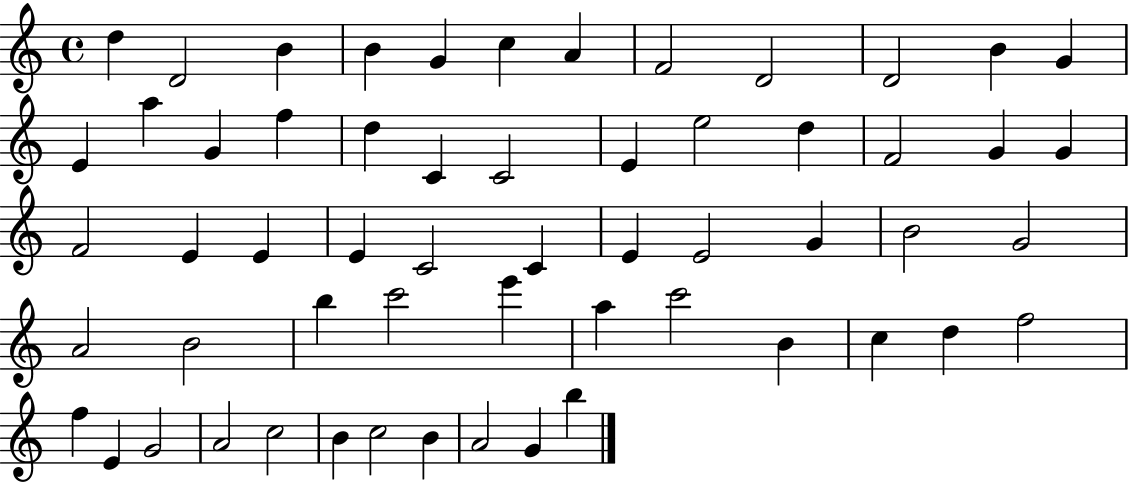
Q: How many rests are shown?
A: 0